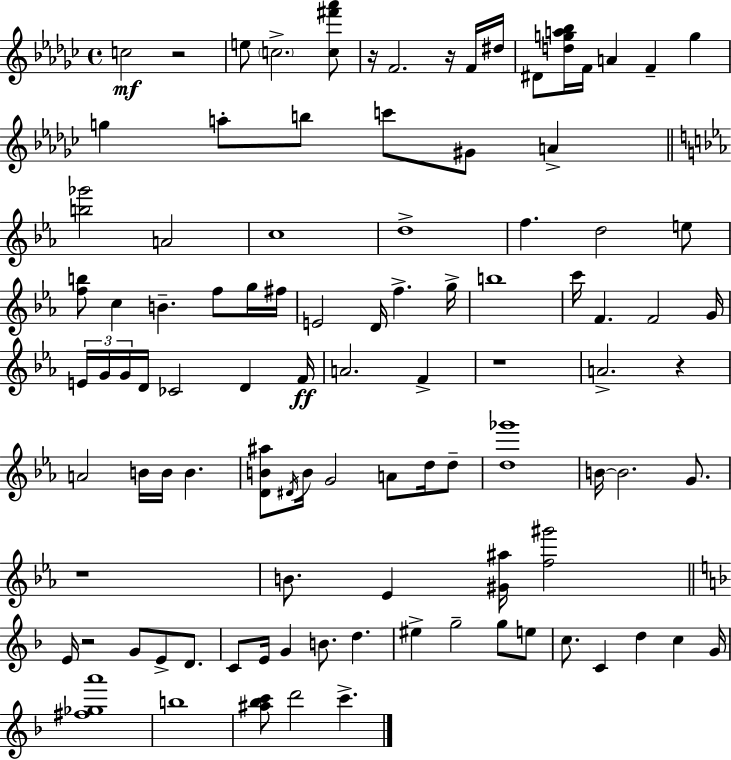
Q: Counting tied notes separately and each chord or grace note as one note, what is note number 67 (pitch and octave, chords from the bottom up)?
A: B4